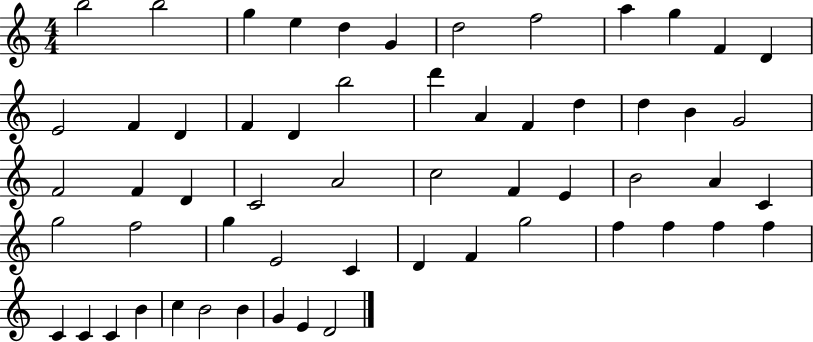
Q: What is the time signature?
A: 4/4